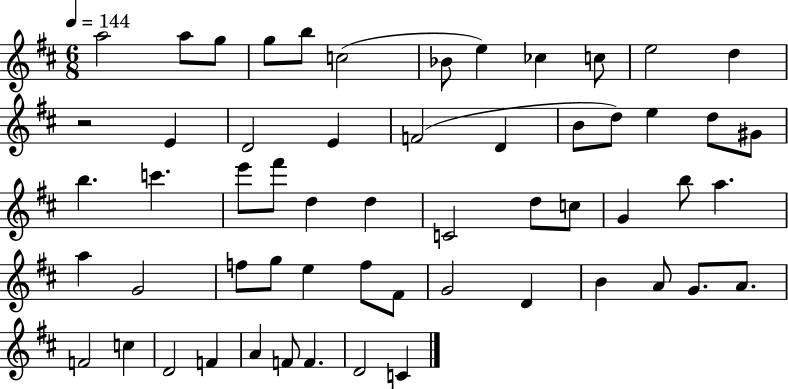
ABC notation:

X:1
T:
M:6/8
L:1/8
Q:1/4=144
K:D
a4 a g | g b (=c4 | _B e2) _c2 =c | e4 d2 |
z4 E2 | D4 E2 | (=F4 D2 | B d) e2 d ^G |
b3 =c'3 | e' f' d2 d2 | =C4 d =c | G2 b a3 |
a2 G4 | =f g e2 =f ^F | G4 D2 | B2 A G3/2 A3/2 |
=F4 =c2 | D4 =F2 | A2 =F =F3 | D4 =C2 |]